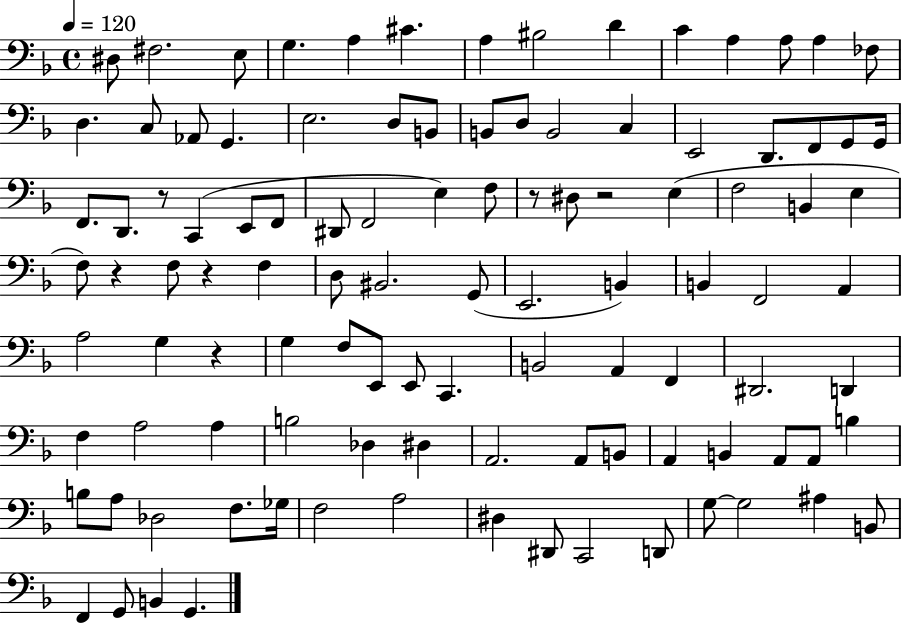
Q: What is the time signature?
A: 4/4